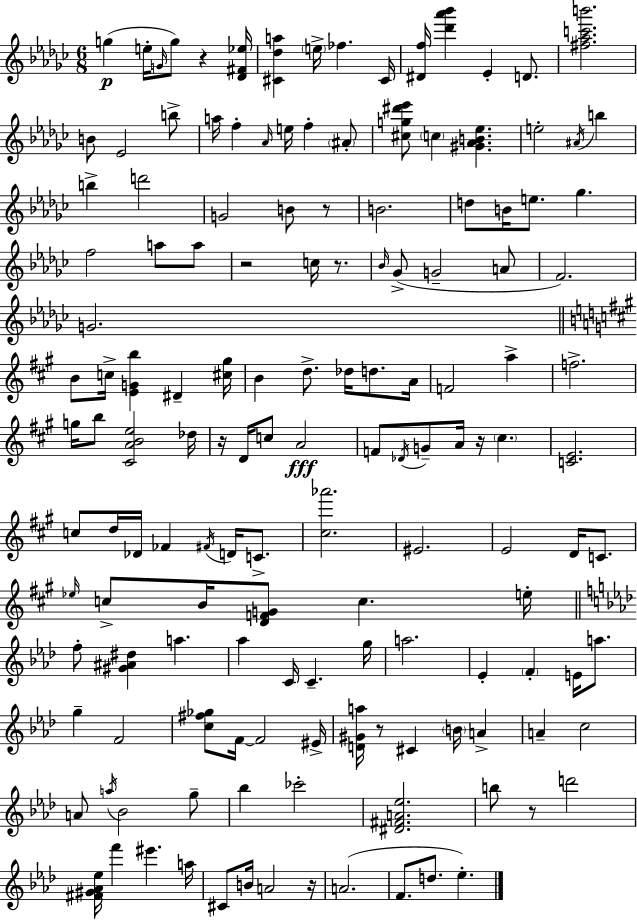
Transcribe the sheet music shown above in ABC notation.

X:1
T:
M:6/8
L:1/8
K:Ebm
(!p!=g2 .=e/2 {=G/2} =g) z2 [D^F_e]/2 | [^Cd=a]2 !accent!=e/2 _f3 ^C/2 | [^Df]/2 [_d'a'b']2 .E2 =D3/2 | [^fa=c'=b']6 |
=B E4 !accent!=b | =a/2 .f2 {_A/2} =e/2 .f2 .^A | [^c=g^d'e'] =c2 [^GA=Be]3 | .=e4 {/^A/2} =b2 |
!accent!=b2 =d'4 | =G4 =B z | =B6 | =d =B/2 =e3/2 g3 |
f4 =a =a | z4 =c/2 z3/2 | {B/2} (!accent!G !tenuto!=G4 =A | F6) |
=G6 ||
K:A
B !accent!=c/2 [E=Gb]2 !tenuto!^D2 [^c^g]/2 | B2 !accent!d3/2 _d/2 =d3/2 A/2 | =F4 !accent!a2 | !accent!=f6 |
=g/2 b [CABe]4 _d/2 | z/2 D/2 =c !fff!A4 | =F {/_D/2} !tenuto!=G A/2 z/2 c3 | [=CE]6 |
=c d/2 _D/2 _F2 {/^F/2} =D/2 !accent!=C3/2 | [c_a']6 | ^E6 | E4 D/2 =C3/2 |
{_e/2} !accent!=c B/2 [D=F=G] =c3 .=e/2 ||
K:Fm
.f [^G^A^d]2 =a3 | a2 C/2 !tenuto!C3 g/2 | =a6 | .E2 .F2 =E/2 =a3/2 |
!tenuto!g2 F4 | [c^f_g] =F/2- =F4 !accent!^E/2 | [=D^G=a]/2 z ^C2 =B/2 !accent!=A2 | !tenuto!=A2 c4 |
=A {/=a/2} B4 !tenuto!g | b2 ._c'4 | [^D^F=Ae]6 | =b z =d'4 |
[^F^GAe]/2 =f'2 ^e'3 =a/2 | ^C =B/2 =A4 z/2 | (=A6 | F3/2 =d3/2 .e3) |]